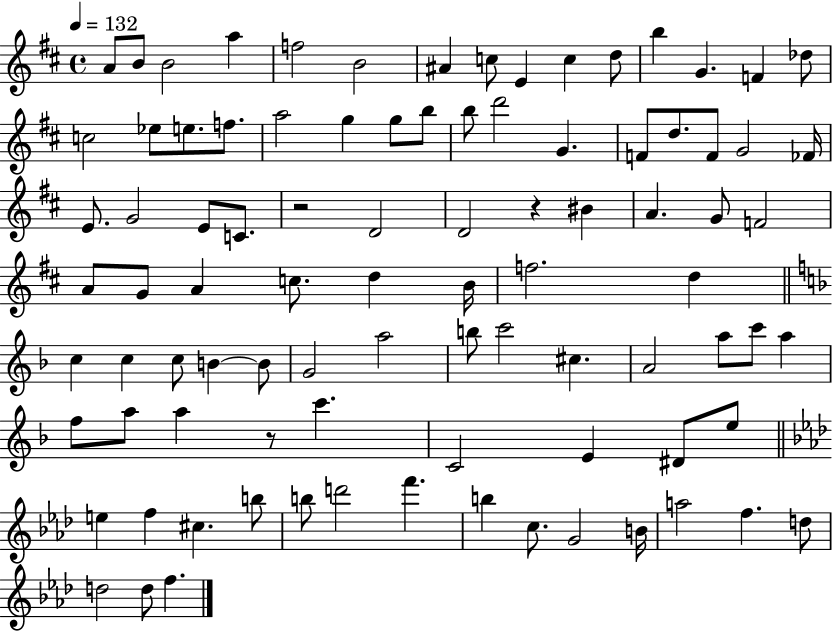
{
  \clef treble
  \time 4/4
  \defaultTimeSignature
  \key d \major
  \tempo 4 = 132
  a'8 b'8 b'2 a''4 | f''2 b'2 | ais'4 c''8 e'4 c''4 d''8 | b''4 g'4. f'4 des''8 | \break c''2 ees''8 e''8. f''8. | a''2 g''4 g''8 b''8 | b''8 d'''2 g'4. | f'8 d''8. f'8 g'2 fes'16 | \break e'8. g'2 e'8 c'8. | r2 d'2 | d'2 r4 bis'4 | a'4. g'8 f'2 | \break a'8 g'8 a'4 c''8. d''4 b'16 | f''2. d''4 | \bar "||" \break \key f \major c''4 c''4 c''8 b'4~ b'8 | g'2 a''2 | b''8 c'''2 cis''4. | a'2 a''8 c'''8 a''4 | \break f''8 a''8 a''4 r8 c'''4. | c'2 e'4 dis'8 e''8 | \bar "||" \break \key f \minor e''4 f''4 cis''4. b''8 | b''8 d'''2 f'''4. | b''4 c''8. g'2 b'16 | a''2 f''4. d''8 | \break d''2 d''8 f''4. | \bar "|."
}